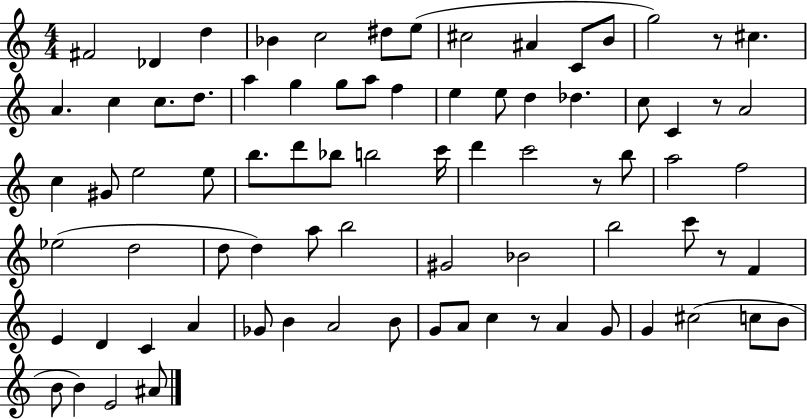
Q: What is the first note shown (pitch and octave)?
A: F#4